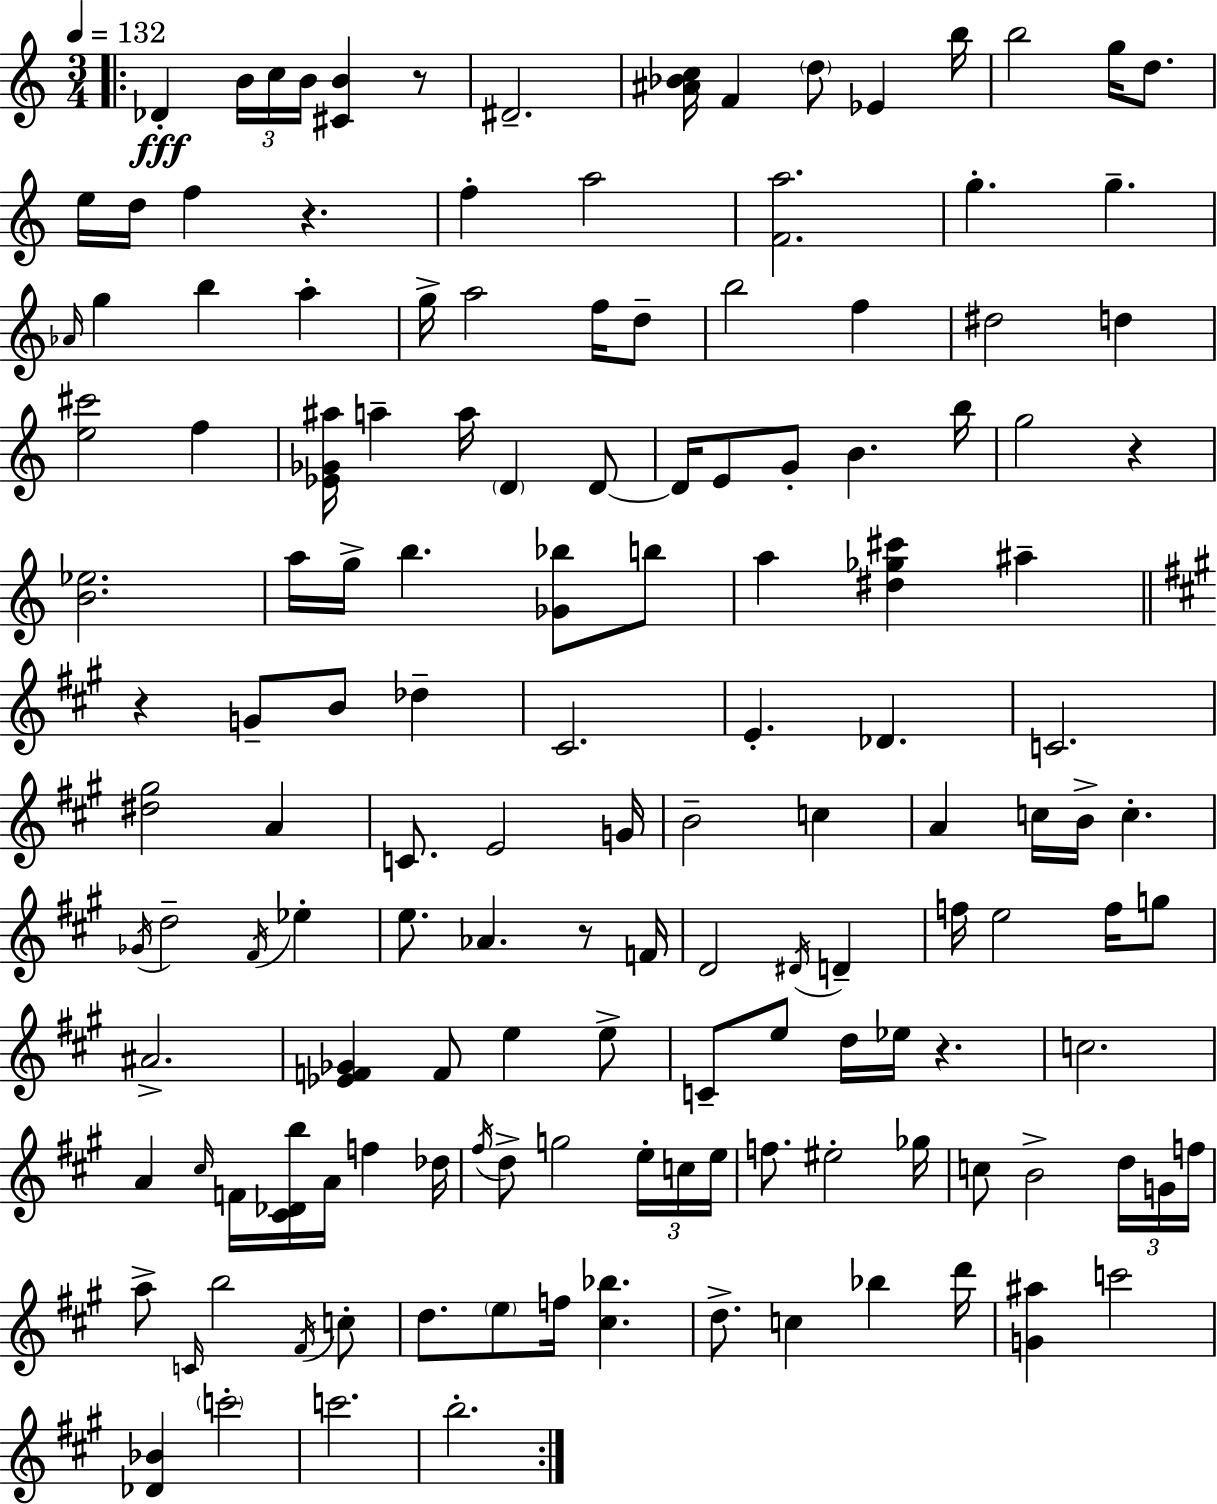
Db4/q 3(B4/s C5/s B4/s) [C#4,B4]/q R/e D#4/h. [A#4,Bb4,C5]/s F4/q D5/e Eb4/q B5/s B5/h G5/s D5/e. E5/s D5/s F5/q R/q. F5/q A5/h [F4,A5]/h. G5/q. G5/q. {Ab4/s} G5/q B5/q A5/q G5/s A5/h F5/s D5/e B5/h F5/q D#5/h D5/q [E5,C#6]/h F5/q [Eb4,Gb4,A#5]/s A5/q A5/s D4/q D4/e D4/s E4/e G4/e B4/q. B5/s G5/h R/q [B4,Eb5]/h. A5/s G5/s B5/q. [Gb4,Bb5]/e B5/e A5/q [D#5,Gb5,C#6]/q A#5/q R/q G4/e B4/e Db5/q C#4/h. E4/q. Db4/q. C4/h. [D#5,G#5]/h A4/q C4/e. E4/h G4/s B4/h C5/q A4/q C5/s B4/s C5/q. {Gb4/s} D5/h {F#4/s} Eb5/q E5/e. Ab4/q. R/e F4/s D4/h {D#4/s} D4/q F5/s E5/h F5/s G5/e A#4/h. [Eb4,F4,Gb4]/q F4/e E5/q E5/e C4/e E5/e D5/s Eb5/s R/q. C5/h. A4/q {C#5/s} F4/s [C#4,Db4,B5]/s A4/s F5/q Db5/s {F#5/s} D5/e G5/h 3(E5/s C5/s E5/s) F5/e. E#5/h Gb5/s C5/e B4/h 3(D5/s G4/s F5/s) A5/e {C4/s} B5/h {F#4/s} C5/e D5/e. E5/e F5/s [C#5,Bb5]/q. D5/e. C5/q Bb5/q D6/s [G4,A#5]/q C6/h [Db4,Bb4]/q C6/h C6/h. B5/h.